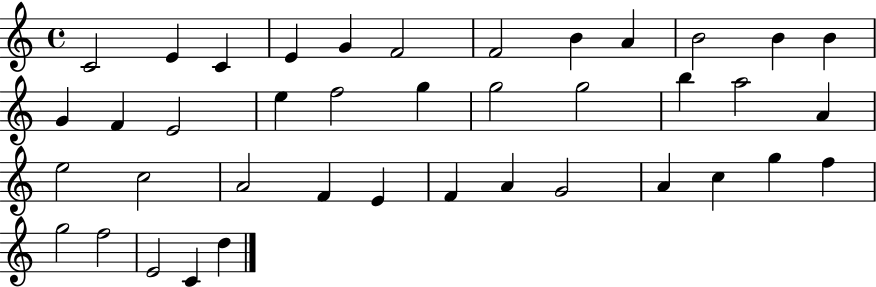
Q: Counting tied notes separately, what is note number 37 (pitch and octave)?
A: F5